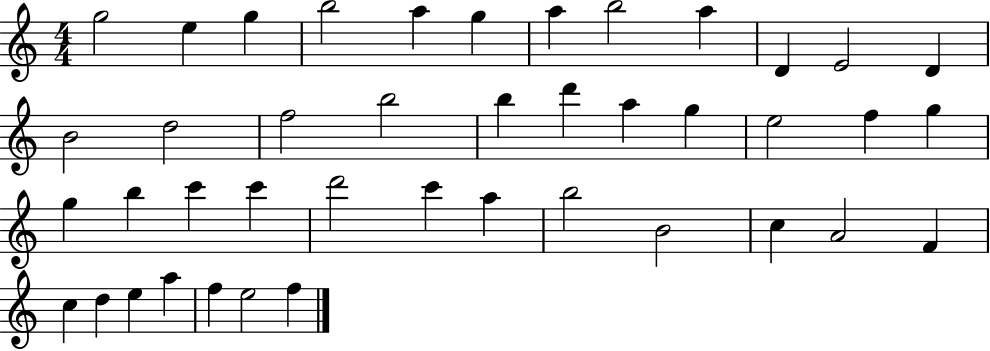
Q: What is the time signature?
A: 4/4